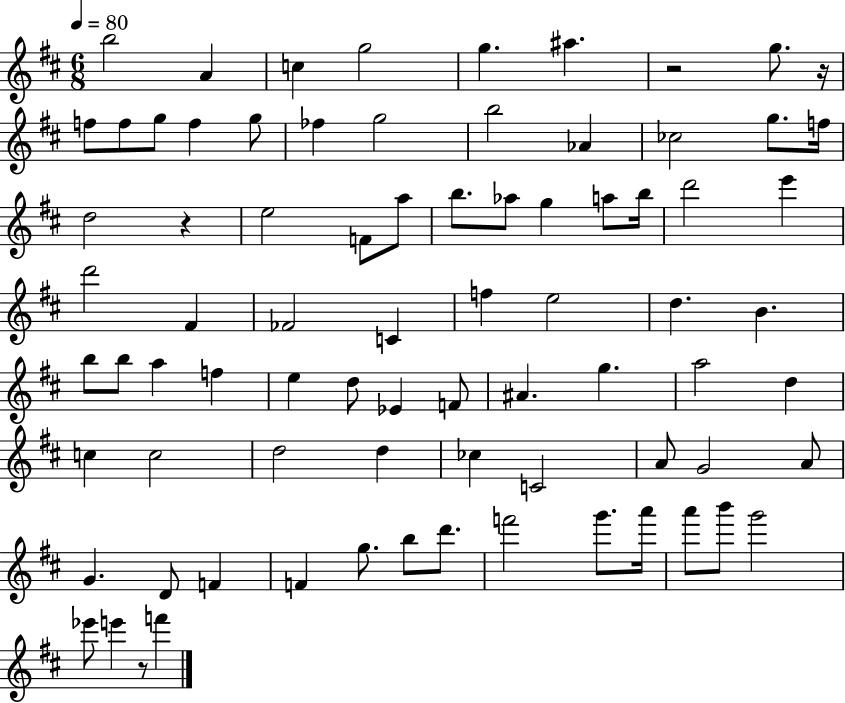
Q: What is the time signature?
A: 6/8